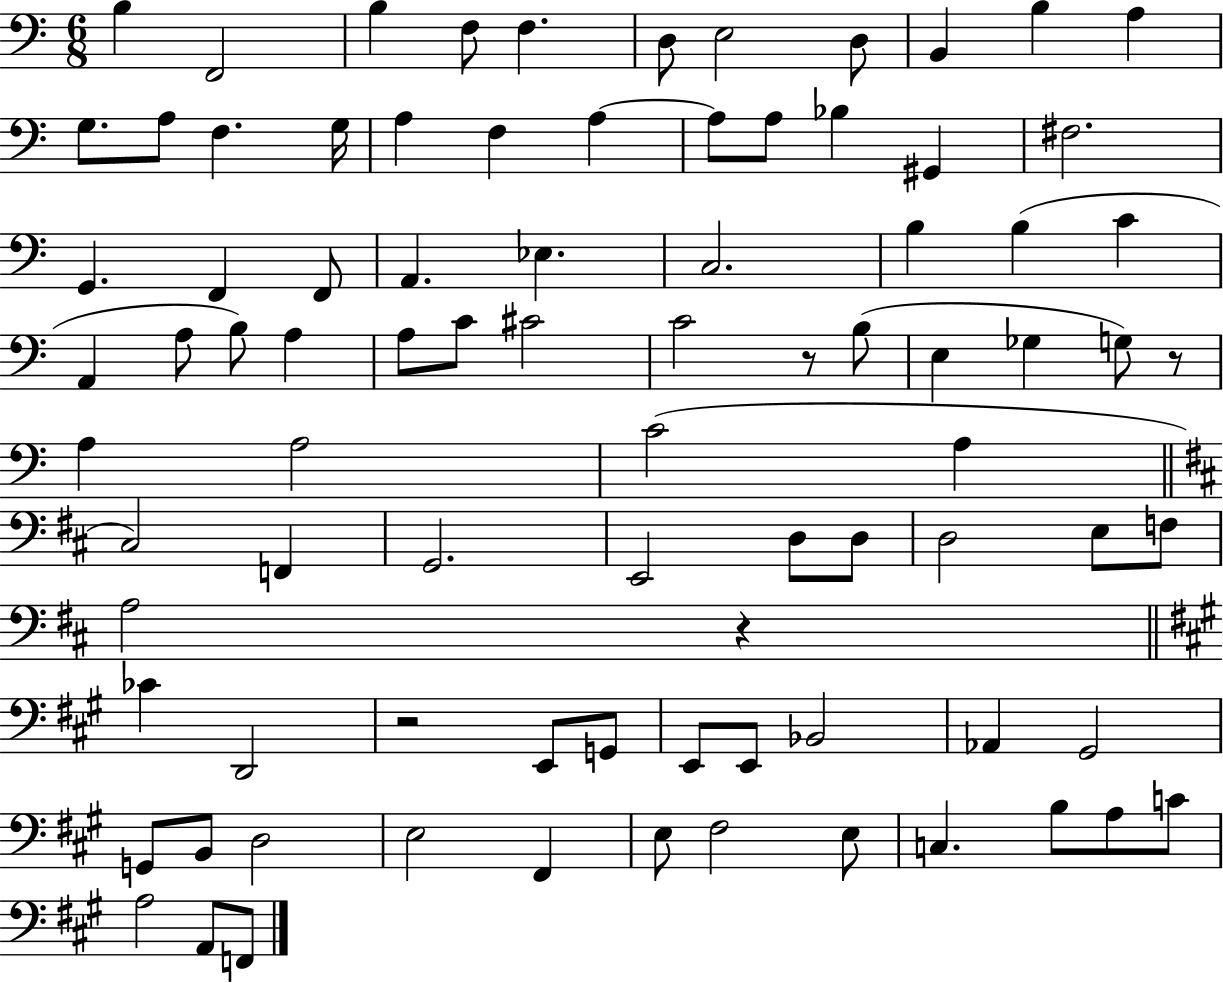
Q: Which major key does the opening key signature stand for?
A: C major